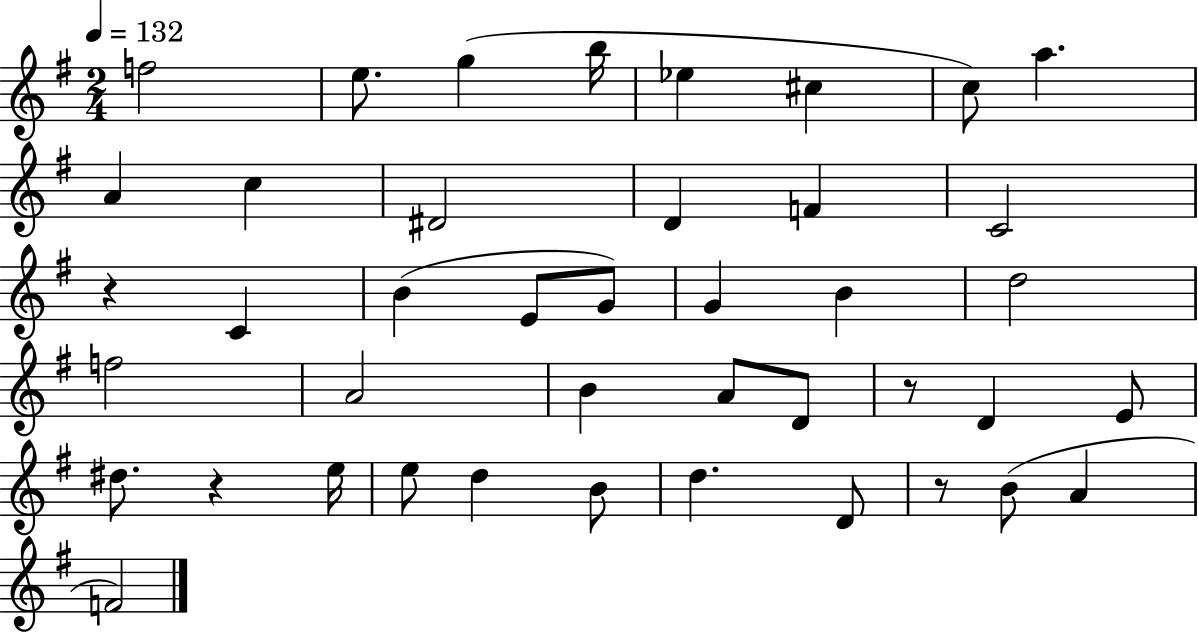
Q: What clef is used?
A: treble